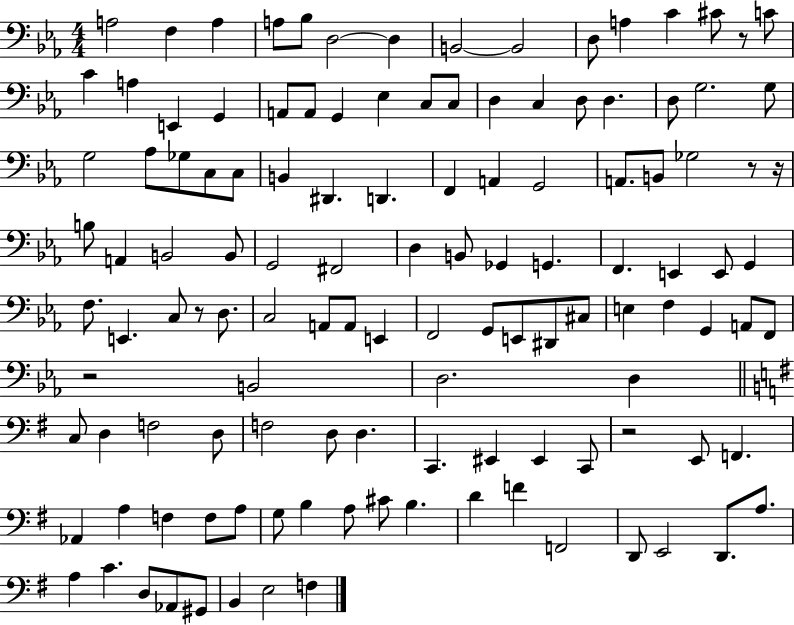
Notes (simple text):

A3/h F3/q A3/q A3/e Bb3/e D3/h D3/q B2/h B2/h D3/e A3/q C4/q C#4/e R/e C4/e C4/q A3/q E2/q G2/q A2/e A2/e G2/q Eb3/q C3/e C3/e D3/q C3/q D3/e D3/q. D3/e G3/h. G3/e G3/h Ab3/e Gb3/e C3/e C3/e B2/q D#2/q. D2/q. F2/q A2/q G2/h A2/e. B2/e Gb3/h R/e R/s B3/e A2/q B2/h B2/e G2/h F#2/h D3/q B2/e Gb2/q G2/q. F2/q. E2/q E2/e G2/q F3/e. E2/q. C3/e R/e D3/e. C3/h A2/e A2/e E2/q F2/h G2/e E2/e D#2/e C#3/e E3/q F3/q G2/q A2/e F2/e R/h B2/h D3/h. D3/q C3/e D3/q F3/h D3/e F3/h D3/e D3/q. C2/q. E#2/q E#2/q C2/e R/h E2/e F2/q. Ab2/q A3/q F3/q F3/e A3/e G3/e B3/q A3/e C#4/e B3/q. D4/q F4/q F2/h D2/e E2/h D2/e. A3/e. A3/q C4/q. D3/e Ab2/e G#2/e B2/q E3/h F3/q